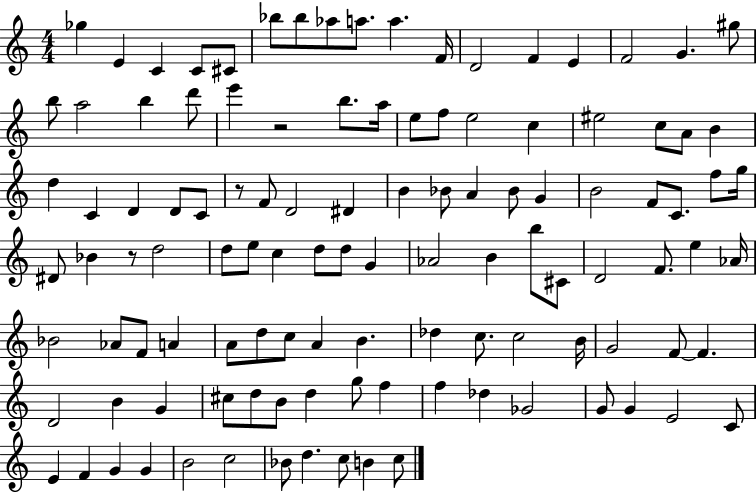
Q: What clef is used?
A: treble